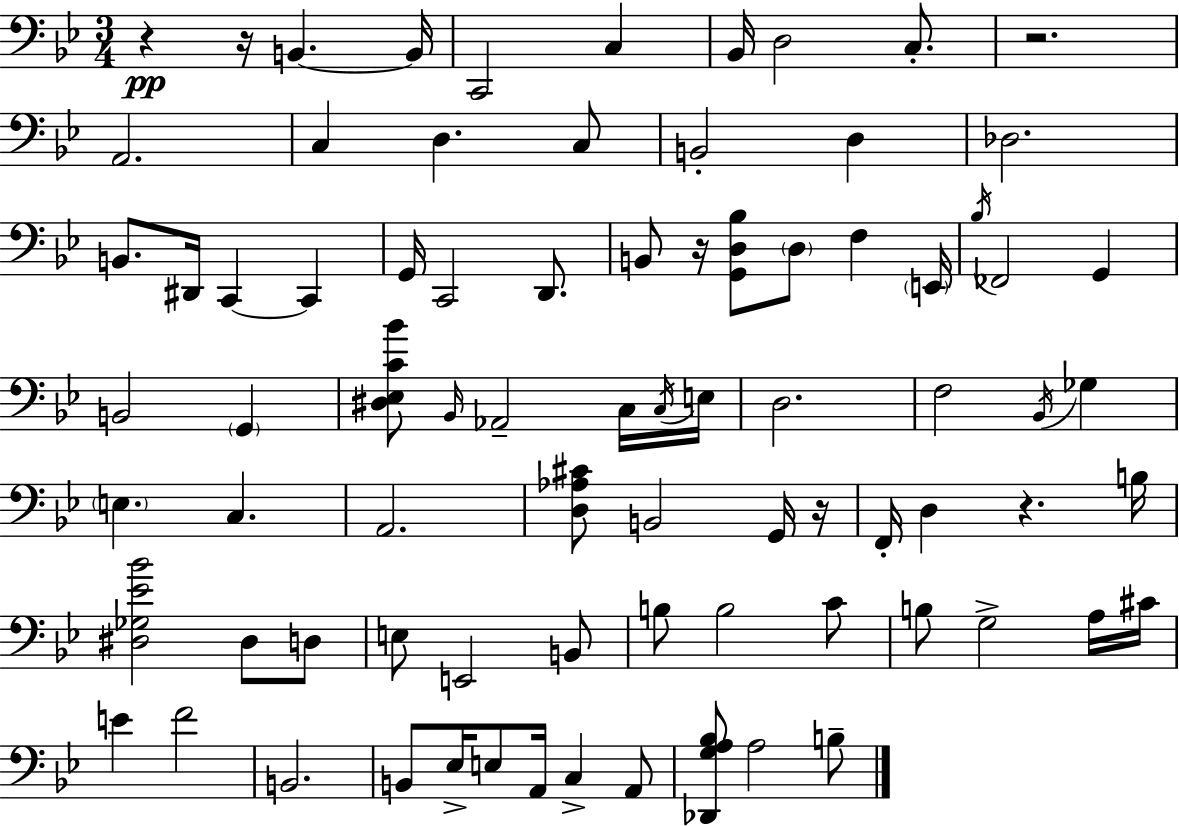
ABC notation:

X:1
T:
M:3/4
L:1/8
K:Bb clef=bass
!pp!z2 z/2 =B,,3- =B,,/2 | C,,4 C,2 | B,,/2 D,4 .C,3/2 | z6 |
A,,6 | C,2 D,3 C, | .=B,,4 D,2 | _D,6 |
=B,,3/2 ^D,,/2 C,,2- C,,2 | G,,/2 C,,4 D,,3/2 | =B,, z/2 [G,,D,_B,] D, F,2 =E,,/2 | {/B,/2} _F,,4 G,,2 |
=B,,4 G,,2 | [^D,E,CB] {B,,/2} !tenuto!_A,,4 C,/2 {/C,/2} =E,/2 | D,6 | F,4 {/B,,/2} _G,2 |
=E,3 C,3 | A,,6 | [D,_A,^C] =B,,4 G,,/2 z/2 | .F,,/2 D,2 z3 =B,/2 |
[^D,_G,EB]4 ^D, =D, | =E, =E,,4 =B,, | =B, =B,4 C | =B, !accent!G,4 A,/2 ^C/2 |
=E2 F4 | =B,,6 | =B,, !accent!E,/2 =E, A,,/2 !accent!C,2 A,, | [_D,,G,A,B,] A,4 !tenuto!=B, |]